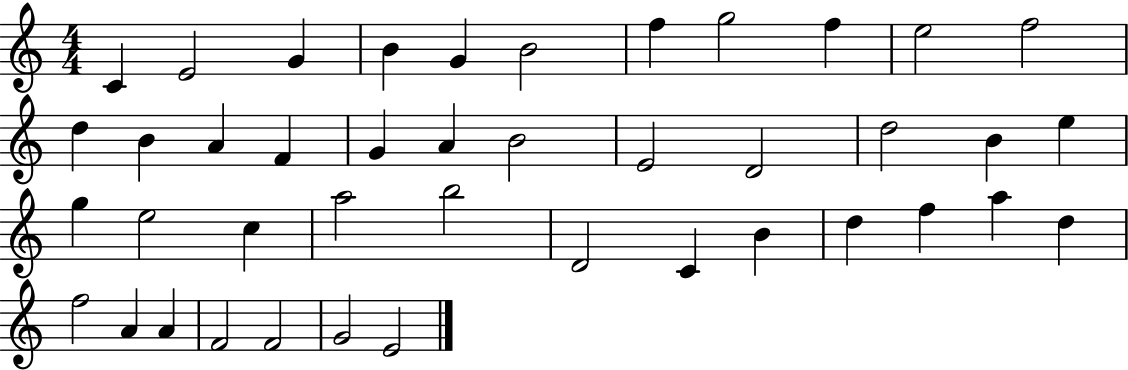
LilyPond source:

{
  \clef treble
  \numericTimeSignature
  \time 4/4
  \key c \major
  c'4 e'2 g'4 | b'4 g'4 b'2 | f''4 g''2 f''4 | e''2 f''2 | \break d''4 b'4 a'4 f'4 | g'4 a'4 b'2 | e'2 d'2 | d''2 b'4 e''4 | \break g''4 e''2 c''4 | a''2 b''2 | d'2 c'4 b'4 | d''4 f''4 a''4 d''4 | \break f''2 a'4 a'4 | f'2 f'2 | g'2 e'2 | \bar "|."
}